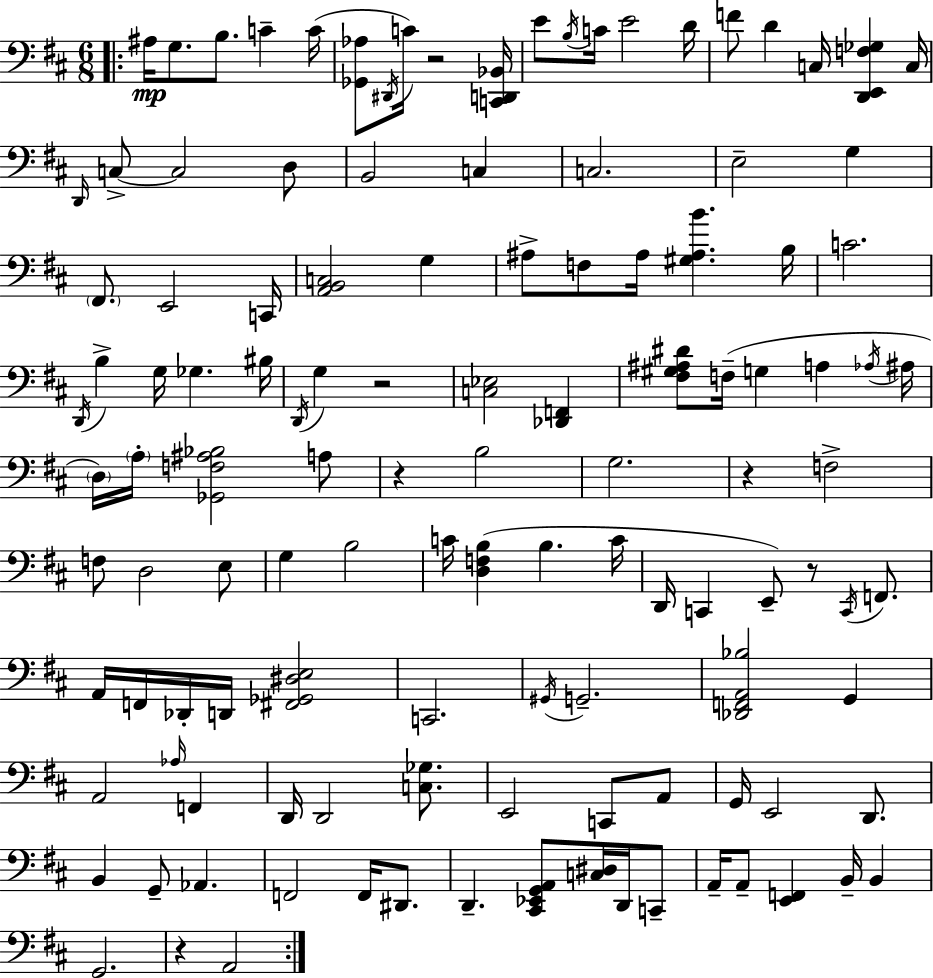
A#3/s G3/e. B3/e. C4/q C4/s [Gb2,Ab3]/e {D#2/s} C4/s R/h [C2,D2,Bb2]/s E4/e {B3/s} C4/s E4/h D4/s F4/e D4/q C3/s [D2,E2,F3,Gb3]/q C3/s {D2/s} C3/e C3/h D3/e B2/h C3/q C3/h. E3/h G3/q F#2/e. E2/h C2/s [A2,B2,C3]/h G3/q A#3/e F3/e A#3/s [G#3,A#3,B4]/q. B3/s C4/h. {D2/s} B3/q G3/s Gb3/q. B#3/s {D2/s} G3/q R/h [C3,Eb3]/h [Db2,F2]/q [F#3,G#3,A#3,D#4]/e F3/s G3/q A3/q {Ab3/s} A#3/s D3/s A3/s [Gb2,F3,A#3,Bb3]/h A3/e R/q B3/h G3/h. R/q F3/h F3/e D3/h E3/e G3/q B3/h C4/s [D3,F3,B3]/q B3/q. C4/s D2/s C2/q E2/e R/e {C2/s} F2/e. A2/s F2/s Db2/s D2/s [F#2,Gb2,D#3,E3]/h C2/h. {G#2/s} G2/h. [Db2,F2,A2,Bb3]/h G2/q A2/h {Ab3/s} F2/q D2/s D2/h [C3,Gb3]/e. E2/h C2/e A2/e G2/s E2/h D2/e. B2/q G2/e Ab2/q. F2/h F2/s D#2/e. D2/q. [C#2,Eb2,G2,A2]/e [C3,D#3]/s D2/s C2/e A2/s A2/e [E2,F2]/q B2/s B2/q G2/h. R/q A2/h